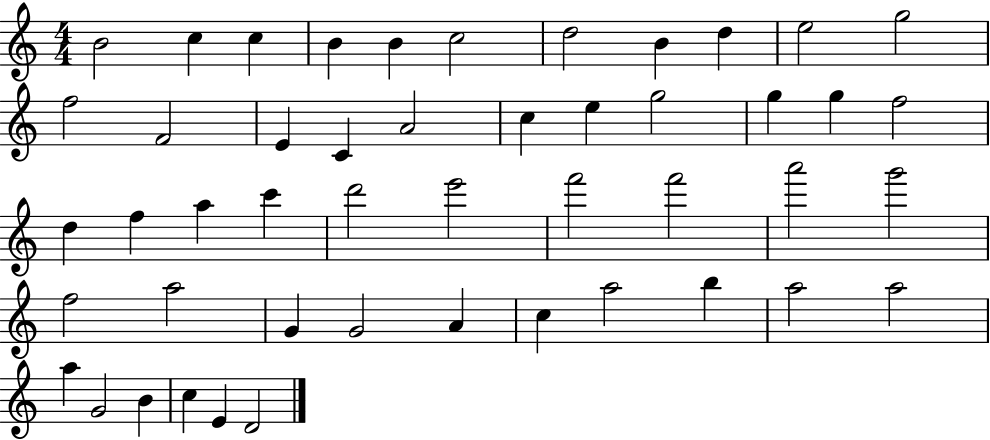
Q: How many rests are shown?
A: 0